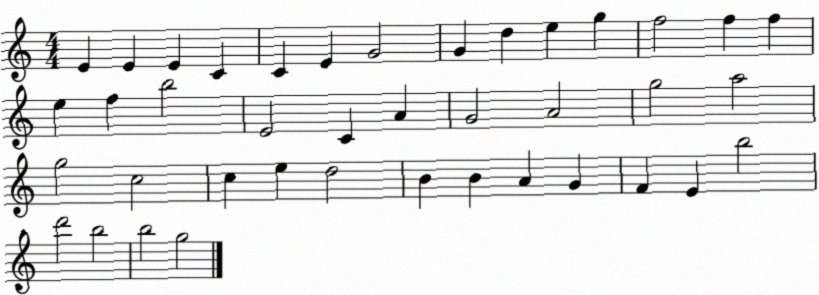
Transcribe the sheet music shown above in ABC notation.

X:1
T:
M:4/4
L:1/8
K:C
E2 E2 E2 C2 | C2 E2 G4 | G2 d2 e2 g2 | f4 f2 f2 |
e2 f2 b4 | E4 C2 A2 | G4 A4 | g4 a4 |
g4 c4 | c2 e2 d4 | B2 B2 A2 G2 | F2 E2 b4 |
d'4 b4 | b4 g4 |]